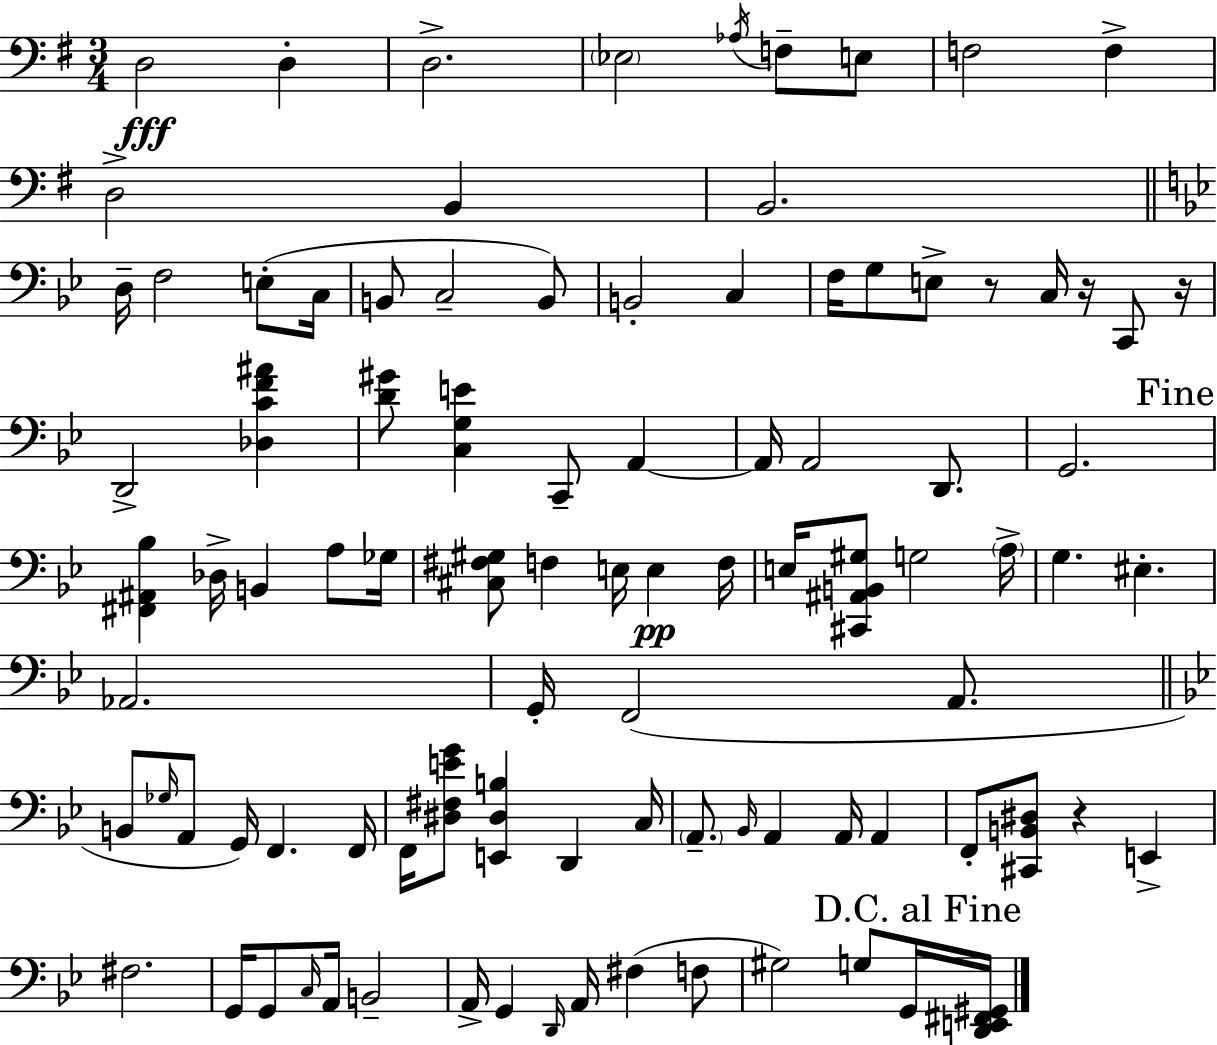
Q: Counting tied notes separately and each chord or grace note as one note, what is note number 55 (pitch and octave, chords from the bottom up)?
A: F2